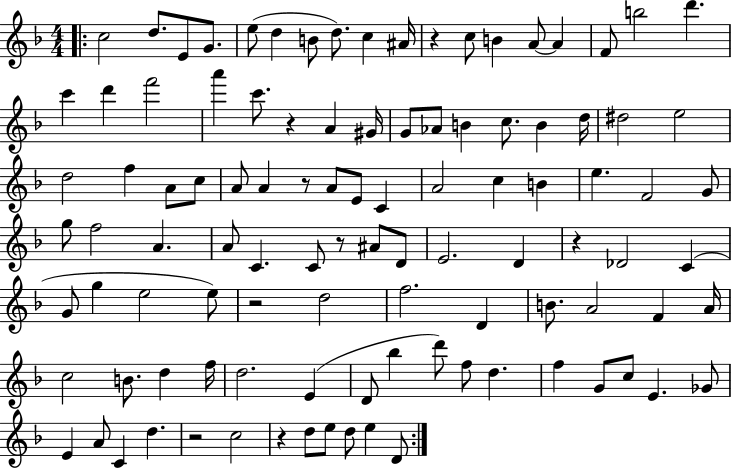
C5/h D5/e. E4/e G4/e. E5/e D5/q B4/e D5/e. C5/q A#4/s R/q C5/e B4/q A4/e A4/q F4/e B5/h D6/q. C6/q D6/q F6/h A6/q C6/e. R/q A4/q G#4/s G4/e Ab4/e B4/q C5/e. B4/q D5/s D#5/h E5/h D5/h F5/q A4/e C5/e A4/e A4/q R/e A4/e E4/e C4/q A4/h C5/q B4/q E5/q. F4/h G4/e G5/e F5/h A4/q. A4/e C4/q. C4/e R/e A#4/e D4/e E4/h. D4/q R/q Db4/h C4/q G4/e G5/q E5/h E5/e R/h D5/h F5/h. D4/q B4/e. A4/h F4/q A4/s C5/h B4/e. D5/q F5/s D5/h. E4/q D4/e Bb5/q D6/e F5/e D5/q. F5/q G4/e C5/e E4/q. Gb4/e E4/q A4/e C4/q D5/q. R/h C5/h R/q D5/e E5/e D5/e E5/q D4/e